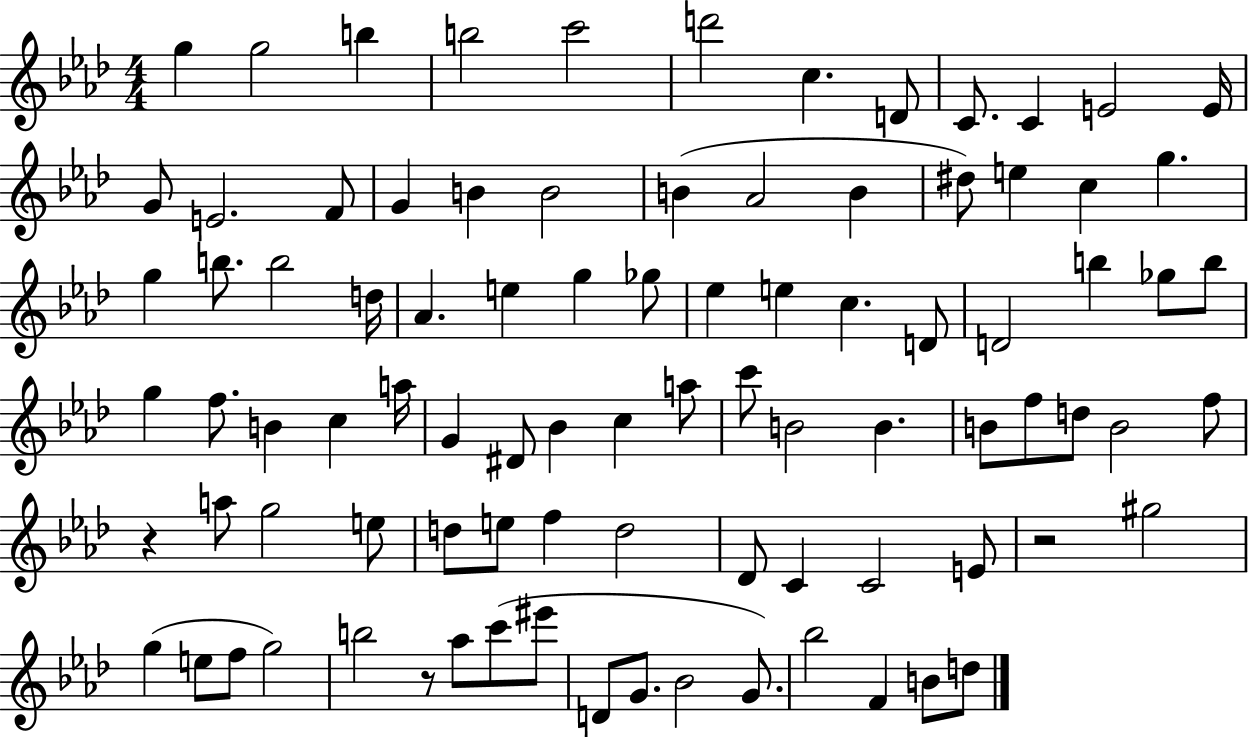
{
  \clef treble
  \numericTimeSignature
  \time 4/4
  \key aes \major
  g''4 g''2 b''4 | b''2 c'''2 | d'''2 c''4. d'8 | c'8. c'4 e'2 e'16 | \break g'8 e'2. f'8 | g'4 b'4 b'2 | b'4( aes'2 b'4 | dis''8) e''4 c''4 g''4. | \break g''4 b''8. b''2 d''16 | aes'4. e''4 g''4 ges''8 | ees''4 e''4 c''4. d'8 | d'2 b''4 ges''8 b''8 | \break g''4 f''8. b'4 c''4 a''16 | g'4 dis'8 bes'4 c''4 a''8 | c'''8 b'2 b'4. | b'8 f''8 d''8 b'2 f''8 | \break r4 a''8 g''2 e''8 | d''8 e''8 f''4 d''2 | des'8 c'4 c'2 e'8 | r2 gis''2 | \break g''4( e''8 f''8 g''2) | b''2 r8 aes''8 c'''8( eis'''8 | d'8 g'8. bes'2 g'8.) | bes''2 f'4 b'8 d''8 | \break \bar "|."
}